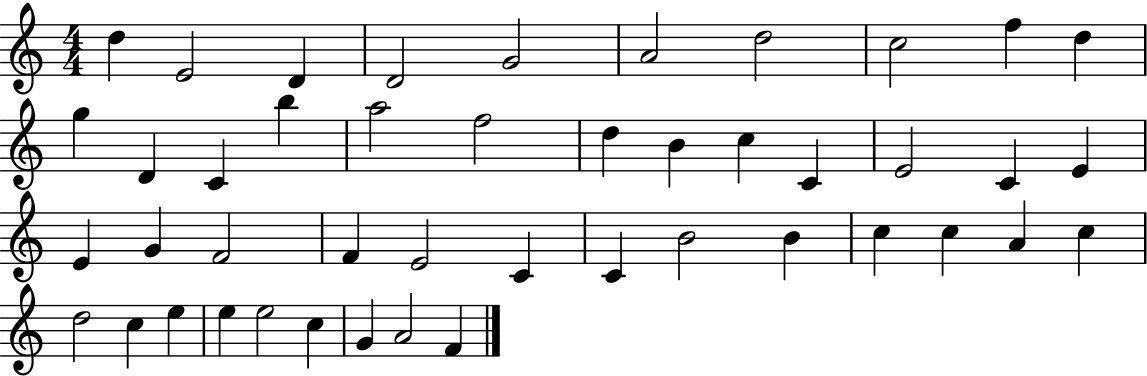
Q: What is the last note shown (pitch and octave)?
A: F4